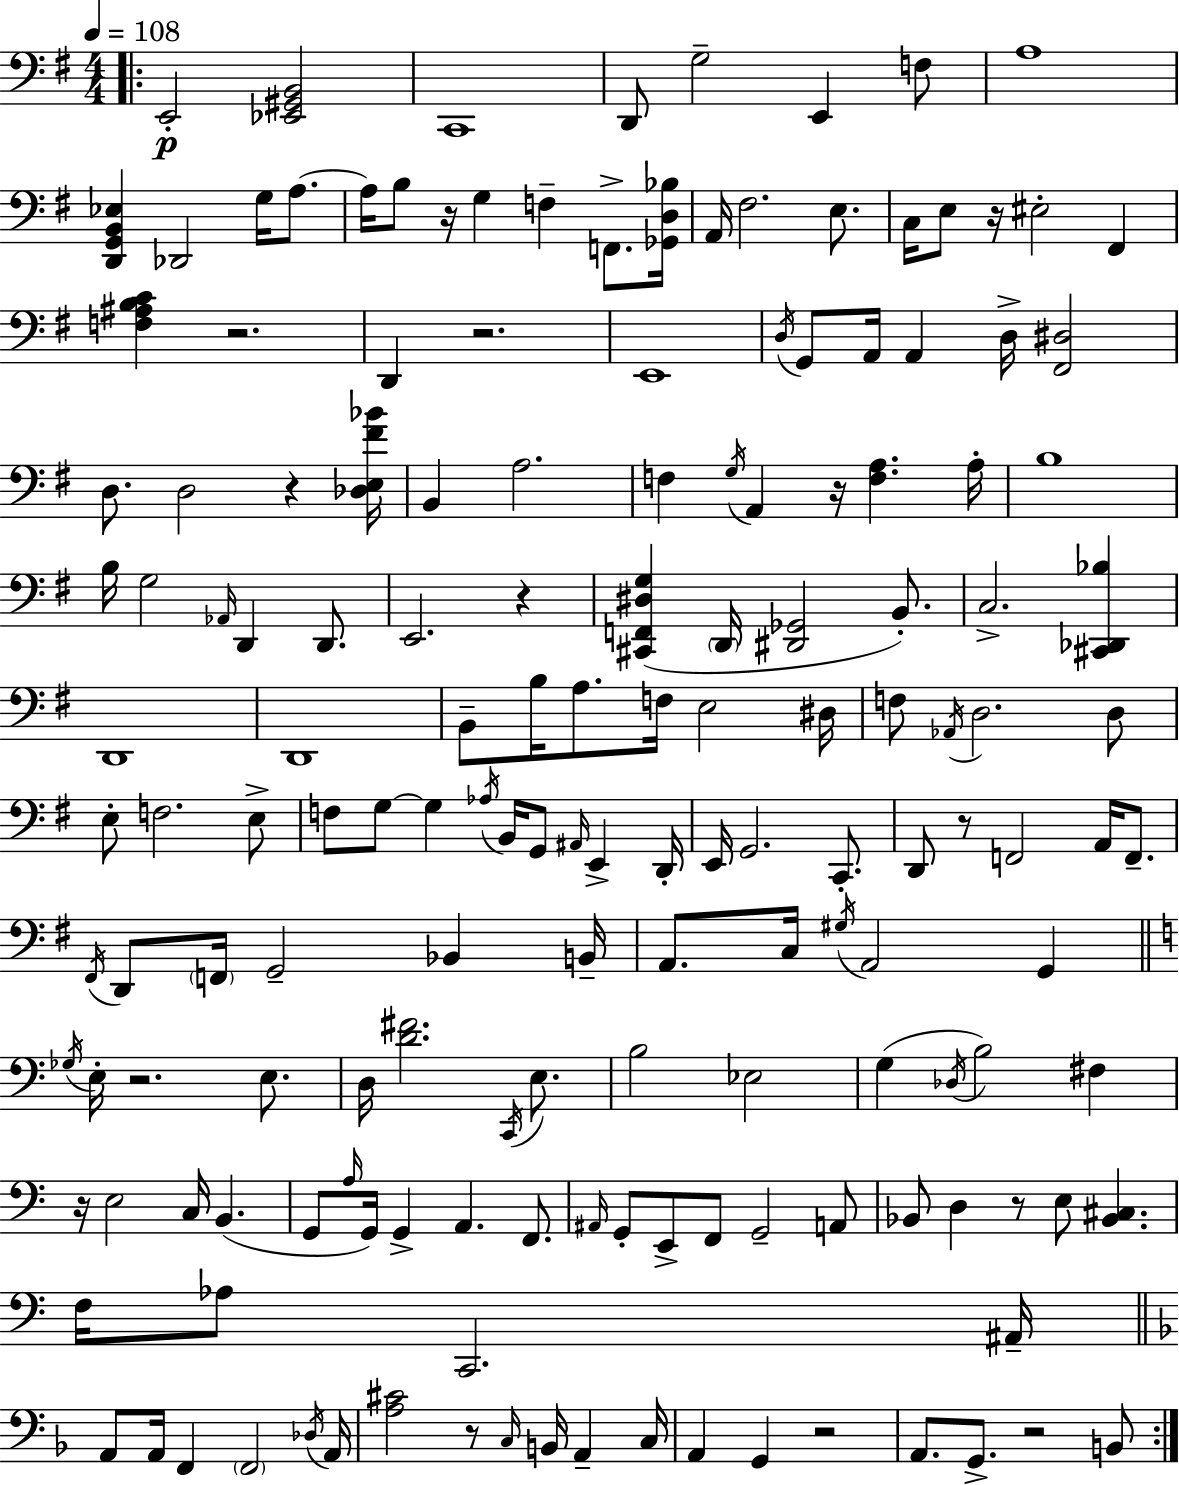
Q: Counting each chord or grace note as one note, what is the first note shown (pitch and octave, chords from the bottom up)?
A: E2